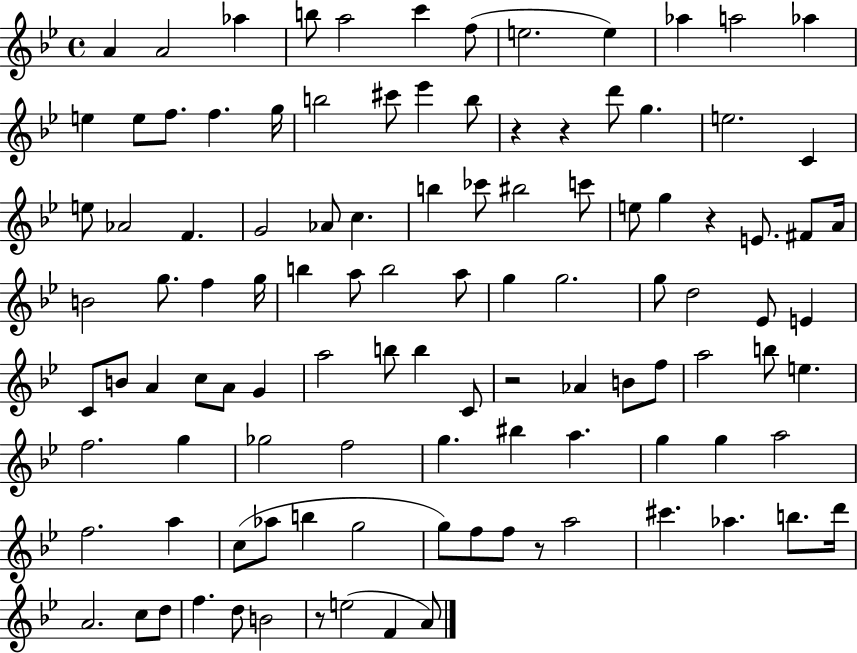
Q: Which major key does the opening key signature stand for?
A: Bb major